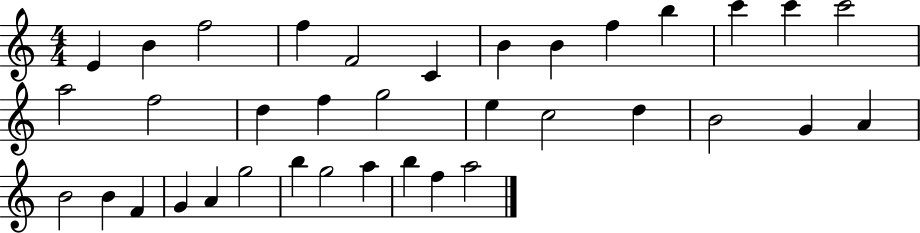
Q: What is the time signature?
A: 4/4